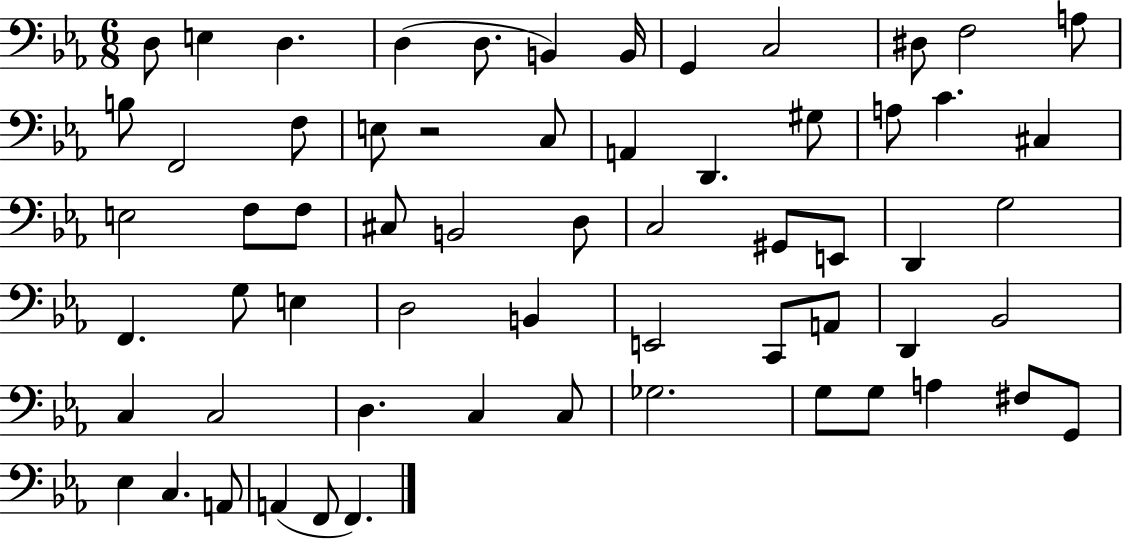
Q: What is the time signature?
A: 6/8